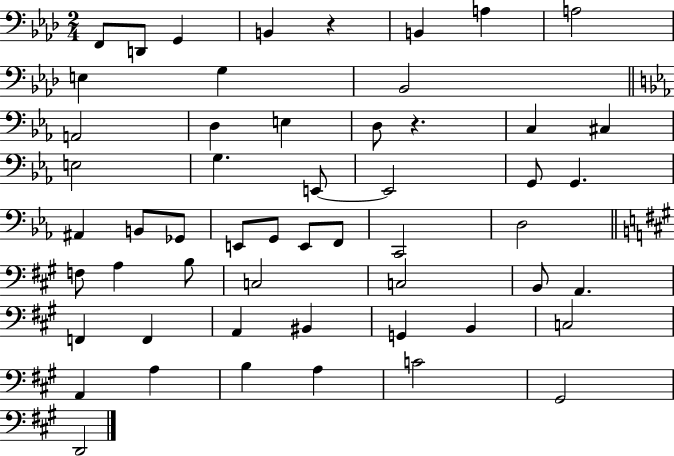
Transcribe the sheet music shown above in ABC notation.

X:1
T:
M:2/4
L:1/8
K:Ab clef=bass
F,, =D,, G,,2 | =B,,2 z2 | =B,,2 =A,2 | =A,4 |
=E,2 G,2 | B,,4 ||
K:Eb clef=bass
=A,,4 | D,2 =E,2 | D, z3 | C,2 ^C,2 |
=E,4 | G,3 =E,,- | =E,,4 | G,, G,,3 |
^A,,2 =B,, _G,, | =E,, G,, =E,, F,, | C,,4 | D,4 ||
K:A clef=bass
=F, A,2 B, | =C,4 | =C,4 | B,, A,,3 |
=F,,2 =F,,2 | A,,2 ^B,,2 | =G,,2 B,,2 | =C,4 |
A,,2 A,2 | B,2 A,2 | =C4 | G,,4 |
D,,4 |]